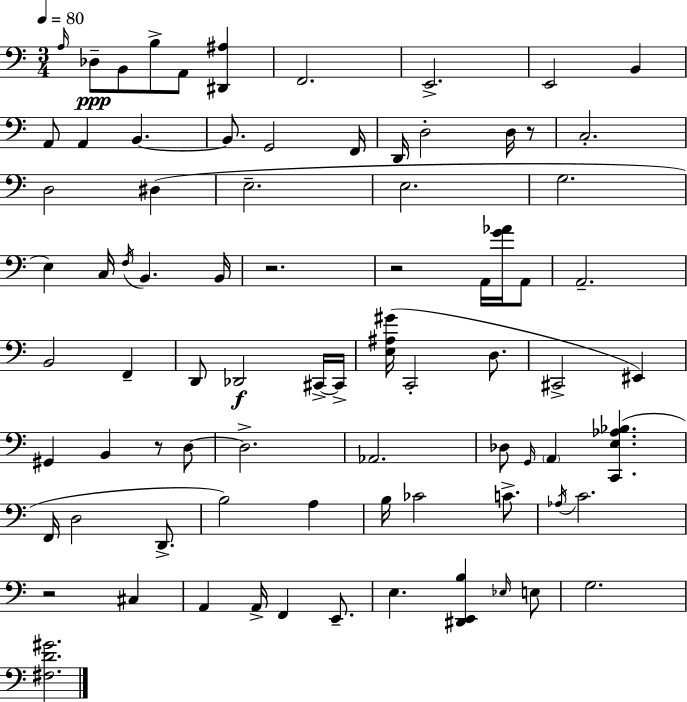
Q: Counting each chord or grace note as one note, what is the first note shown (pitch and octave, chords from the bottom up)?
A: A3